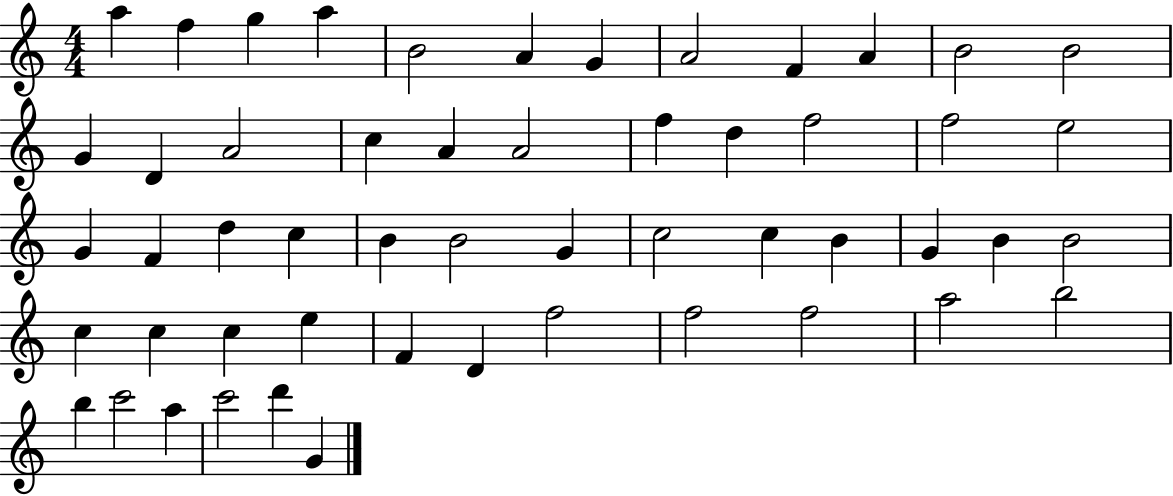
{
  \clef treble
  \numericTimeSignature
  \time 4/4
  \key c \major
  a''4 f''4 g''4 a''4 | b'2 a'4 g'4 | a'2 f'4 a'4 | b'2 b'2 | \break g'4 d'4 a'2 | c''4 a'4 a'2 | f''4 d''4 f''2 | f''2 e''2 | \break g'4 f'4 d''4 c''4 | b'4 b'2 g'4 | c''2 c''4 b'4 | g'4 b'4 b'2 | \break c''4 c''4 c''4 e''4 | f'4 d'4 f''2 | f''2 f''2 | a''2 b''2 | \break b''4 c'''2 a''4 | c'''2 d'''4 g'4 | \bar "|."
}